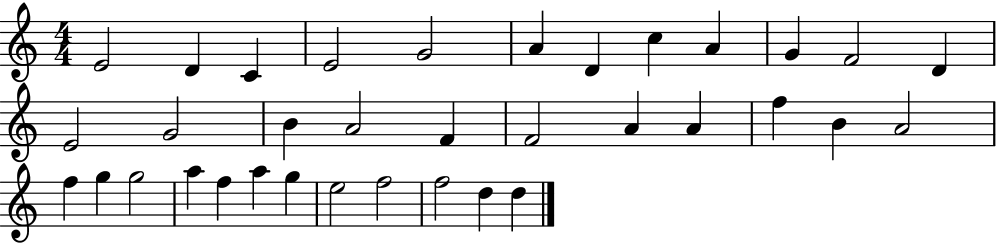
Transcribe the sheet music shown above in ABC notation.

X:1
T:
M:4/4
L:1/8
K:C
E4 D2 C2 | E4 G4 | A2 D2 c2 A2 | G2 F4 D2 |
E4 G4 | B2 A4 F2 | F4 A2 A2 | f2 B2 A4 |
f2 g2 g4 | a2 f2 a2 g2 | e4 f4 | f4 d2 d2 |]